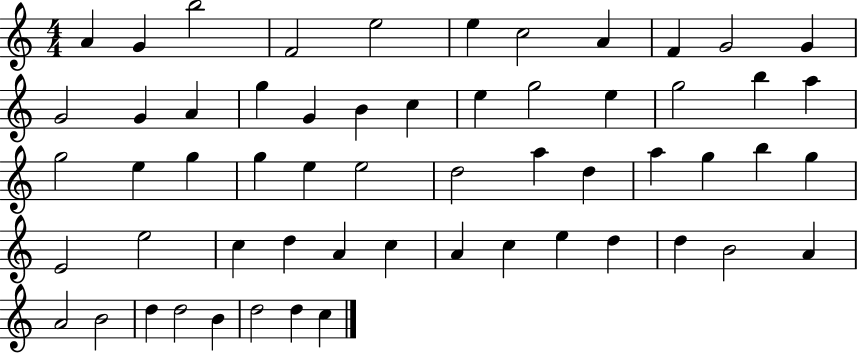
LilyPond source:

{
  \clef treble
  \numericTimeSignature
  \time 4/4
  \key c \major
  a'4 g'4 b''2 | f'2 e''2 | e''4 c''2 a'4 | f'4 g'2 g'4 | \break g'2 g'4 a'4 | g''4 g'4 b'4 c''4 | e''4 g''2 e''4 | g''2 b''4 a''4 | \break g''2 e''4 g''4 | g''4 e''4 e''2 | d''2 a''4 d''4 | a''4 g''4 b''4 g''4 | \break e'2 e''2 | c''4 d''4 a'4 c''4 | a'4 c''4 e''4 d''4 | d''4 b'2 a'4 | \break a'2 b'2 | d''4 d''2 b'4 | d''2 d''4 c''4 | \bar "|."
}